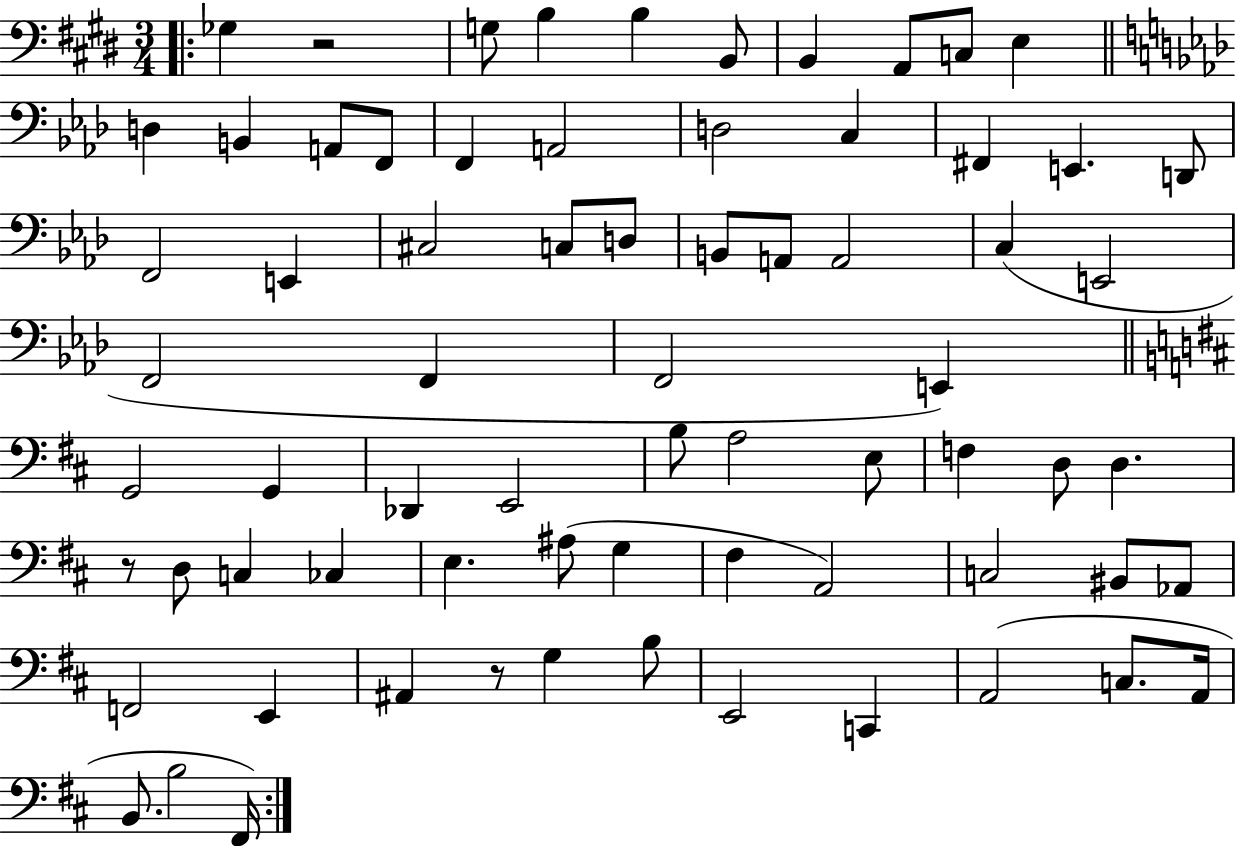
{
  \clef bass
  \numericTimeSignature
  \time 3/4
  \key e \major
  \repeat volta 2 { \bar ".|:" ges4 r2 | g8 b4 b4 b,8 | b,4 a,8 c8 e4 | \bar "||" \break \key aes \major d4 b,4 a,8 f,8 | f,4 a,2 | d2 c4 | fis,4 e,4. d,8 | \break f,2 e,4 | cis2 c8 d8 | b,8 a,8 a,2 | c4( e,2 | \break f,2 f,4 | f,2 e,4) | \bar "||" \break \key b \minor g,2 g,4 | des,4 e,2 | b8 a2 e8 | f4 d8 d4. | \break r8 d8 c4 ces4 | e4. ais8( g4 | fis4 a,2) | c2 bis,8 aes,8 | \break f,2 e,4 | ais,4 r8 g4 b8 | e,2 c,4 | a,2( c8. a,16 | \break b,8. b2 fis,16) | }
}